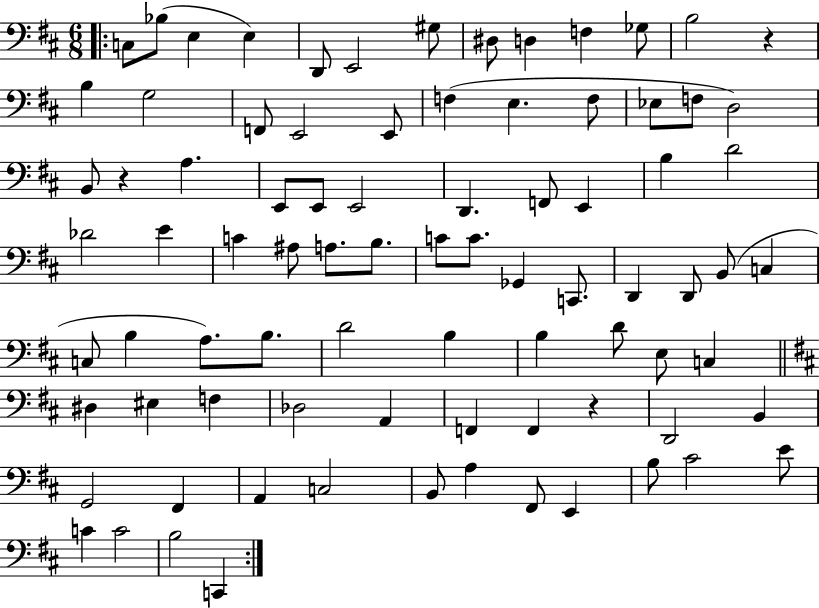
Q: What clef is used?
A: bass